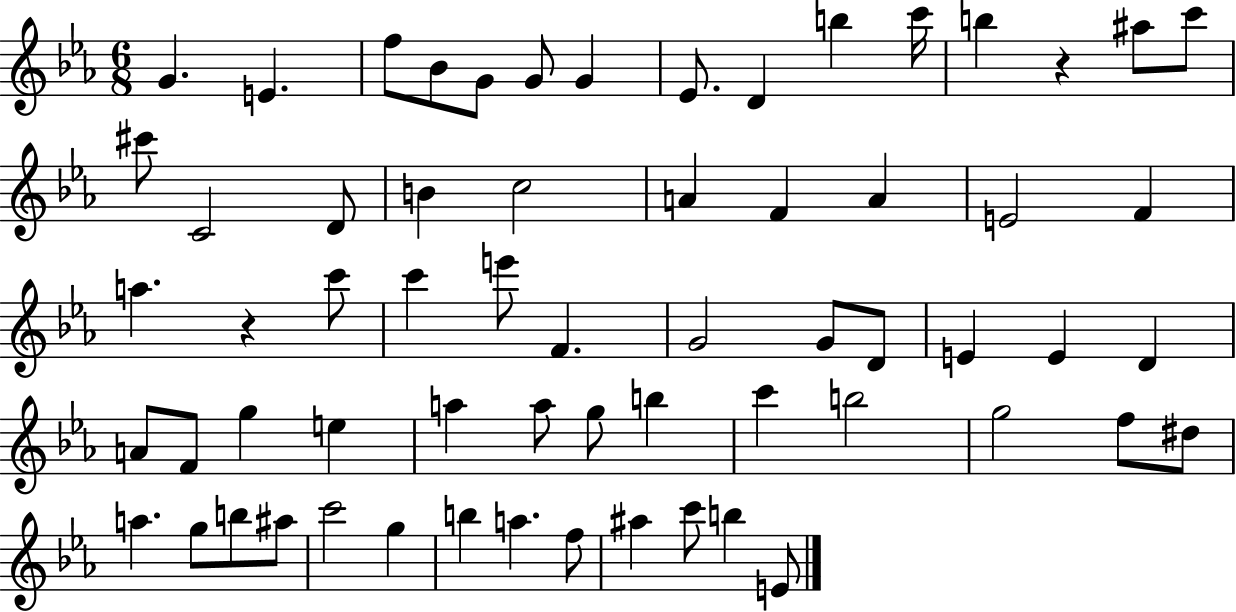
G4/q. E4/q. F5/e Bb4/e G4/e G4/e G4/q Eb4/e. D4/q B5/q C6/s B5/q R/q A#5/e C6/e C#6/e C4/h D4/e B4/q C5/h A4/q F4/q A4/q E4/h F4/q A5/q. R/q C6/e C6/q E6/e F4/q. G4/h G4/e D4/e E4/q E4/q D4/q A4/e F4/e G5/q E5/q A5/q A5/e G5/e B5/q C6/q B5/h G5/h F5/e D#5/e A5/q. G5/e B5/e A#5/e C6/h G5/q B5/q A5/q. F5/e A#5/q C6/e B5/q E4/e